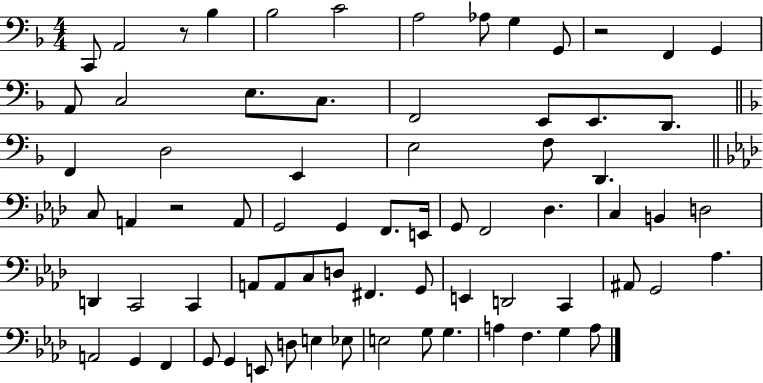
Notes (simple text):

C2/e A2/h R/e Bb3/q Bb3/h C4/h A3/h Ab3/e G3/q G2/e R/h F2/q G2/q A2/e C3/h E3/e. C3/e. F2/h E2/e E2/e. D2/e. F2/q D3/h E2/q E3/h F3/e D2/q. C3/e A2/q R/h A2/e G2/h G2/q F2/e. E2/s G2/e F2/h Db3/q. C3/q B2/q D3/h D2/q C2/h C2/q A2/e A2/e C3/e D3/e F#2/q. G2/e E2/q D2/h C2/q A#2/e G2/h Ab3/q. A2/h G2/q F2/q G2/e G2/q E2/e D3/e E3/q Eb3/e E3/h G3/e G3/q. A3/q F3/q. G3/q A3/e